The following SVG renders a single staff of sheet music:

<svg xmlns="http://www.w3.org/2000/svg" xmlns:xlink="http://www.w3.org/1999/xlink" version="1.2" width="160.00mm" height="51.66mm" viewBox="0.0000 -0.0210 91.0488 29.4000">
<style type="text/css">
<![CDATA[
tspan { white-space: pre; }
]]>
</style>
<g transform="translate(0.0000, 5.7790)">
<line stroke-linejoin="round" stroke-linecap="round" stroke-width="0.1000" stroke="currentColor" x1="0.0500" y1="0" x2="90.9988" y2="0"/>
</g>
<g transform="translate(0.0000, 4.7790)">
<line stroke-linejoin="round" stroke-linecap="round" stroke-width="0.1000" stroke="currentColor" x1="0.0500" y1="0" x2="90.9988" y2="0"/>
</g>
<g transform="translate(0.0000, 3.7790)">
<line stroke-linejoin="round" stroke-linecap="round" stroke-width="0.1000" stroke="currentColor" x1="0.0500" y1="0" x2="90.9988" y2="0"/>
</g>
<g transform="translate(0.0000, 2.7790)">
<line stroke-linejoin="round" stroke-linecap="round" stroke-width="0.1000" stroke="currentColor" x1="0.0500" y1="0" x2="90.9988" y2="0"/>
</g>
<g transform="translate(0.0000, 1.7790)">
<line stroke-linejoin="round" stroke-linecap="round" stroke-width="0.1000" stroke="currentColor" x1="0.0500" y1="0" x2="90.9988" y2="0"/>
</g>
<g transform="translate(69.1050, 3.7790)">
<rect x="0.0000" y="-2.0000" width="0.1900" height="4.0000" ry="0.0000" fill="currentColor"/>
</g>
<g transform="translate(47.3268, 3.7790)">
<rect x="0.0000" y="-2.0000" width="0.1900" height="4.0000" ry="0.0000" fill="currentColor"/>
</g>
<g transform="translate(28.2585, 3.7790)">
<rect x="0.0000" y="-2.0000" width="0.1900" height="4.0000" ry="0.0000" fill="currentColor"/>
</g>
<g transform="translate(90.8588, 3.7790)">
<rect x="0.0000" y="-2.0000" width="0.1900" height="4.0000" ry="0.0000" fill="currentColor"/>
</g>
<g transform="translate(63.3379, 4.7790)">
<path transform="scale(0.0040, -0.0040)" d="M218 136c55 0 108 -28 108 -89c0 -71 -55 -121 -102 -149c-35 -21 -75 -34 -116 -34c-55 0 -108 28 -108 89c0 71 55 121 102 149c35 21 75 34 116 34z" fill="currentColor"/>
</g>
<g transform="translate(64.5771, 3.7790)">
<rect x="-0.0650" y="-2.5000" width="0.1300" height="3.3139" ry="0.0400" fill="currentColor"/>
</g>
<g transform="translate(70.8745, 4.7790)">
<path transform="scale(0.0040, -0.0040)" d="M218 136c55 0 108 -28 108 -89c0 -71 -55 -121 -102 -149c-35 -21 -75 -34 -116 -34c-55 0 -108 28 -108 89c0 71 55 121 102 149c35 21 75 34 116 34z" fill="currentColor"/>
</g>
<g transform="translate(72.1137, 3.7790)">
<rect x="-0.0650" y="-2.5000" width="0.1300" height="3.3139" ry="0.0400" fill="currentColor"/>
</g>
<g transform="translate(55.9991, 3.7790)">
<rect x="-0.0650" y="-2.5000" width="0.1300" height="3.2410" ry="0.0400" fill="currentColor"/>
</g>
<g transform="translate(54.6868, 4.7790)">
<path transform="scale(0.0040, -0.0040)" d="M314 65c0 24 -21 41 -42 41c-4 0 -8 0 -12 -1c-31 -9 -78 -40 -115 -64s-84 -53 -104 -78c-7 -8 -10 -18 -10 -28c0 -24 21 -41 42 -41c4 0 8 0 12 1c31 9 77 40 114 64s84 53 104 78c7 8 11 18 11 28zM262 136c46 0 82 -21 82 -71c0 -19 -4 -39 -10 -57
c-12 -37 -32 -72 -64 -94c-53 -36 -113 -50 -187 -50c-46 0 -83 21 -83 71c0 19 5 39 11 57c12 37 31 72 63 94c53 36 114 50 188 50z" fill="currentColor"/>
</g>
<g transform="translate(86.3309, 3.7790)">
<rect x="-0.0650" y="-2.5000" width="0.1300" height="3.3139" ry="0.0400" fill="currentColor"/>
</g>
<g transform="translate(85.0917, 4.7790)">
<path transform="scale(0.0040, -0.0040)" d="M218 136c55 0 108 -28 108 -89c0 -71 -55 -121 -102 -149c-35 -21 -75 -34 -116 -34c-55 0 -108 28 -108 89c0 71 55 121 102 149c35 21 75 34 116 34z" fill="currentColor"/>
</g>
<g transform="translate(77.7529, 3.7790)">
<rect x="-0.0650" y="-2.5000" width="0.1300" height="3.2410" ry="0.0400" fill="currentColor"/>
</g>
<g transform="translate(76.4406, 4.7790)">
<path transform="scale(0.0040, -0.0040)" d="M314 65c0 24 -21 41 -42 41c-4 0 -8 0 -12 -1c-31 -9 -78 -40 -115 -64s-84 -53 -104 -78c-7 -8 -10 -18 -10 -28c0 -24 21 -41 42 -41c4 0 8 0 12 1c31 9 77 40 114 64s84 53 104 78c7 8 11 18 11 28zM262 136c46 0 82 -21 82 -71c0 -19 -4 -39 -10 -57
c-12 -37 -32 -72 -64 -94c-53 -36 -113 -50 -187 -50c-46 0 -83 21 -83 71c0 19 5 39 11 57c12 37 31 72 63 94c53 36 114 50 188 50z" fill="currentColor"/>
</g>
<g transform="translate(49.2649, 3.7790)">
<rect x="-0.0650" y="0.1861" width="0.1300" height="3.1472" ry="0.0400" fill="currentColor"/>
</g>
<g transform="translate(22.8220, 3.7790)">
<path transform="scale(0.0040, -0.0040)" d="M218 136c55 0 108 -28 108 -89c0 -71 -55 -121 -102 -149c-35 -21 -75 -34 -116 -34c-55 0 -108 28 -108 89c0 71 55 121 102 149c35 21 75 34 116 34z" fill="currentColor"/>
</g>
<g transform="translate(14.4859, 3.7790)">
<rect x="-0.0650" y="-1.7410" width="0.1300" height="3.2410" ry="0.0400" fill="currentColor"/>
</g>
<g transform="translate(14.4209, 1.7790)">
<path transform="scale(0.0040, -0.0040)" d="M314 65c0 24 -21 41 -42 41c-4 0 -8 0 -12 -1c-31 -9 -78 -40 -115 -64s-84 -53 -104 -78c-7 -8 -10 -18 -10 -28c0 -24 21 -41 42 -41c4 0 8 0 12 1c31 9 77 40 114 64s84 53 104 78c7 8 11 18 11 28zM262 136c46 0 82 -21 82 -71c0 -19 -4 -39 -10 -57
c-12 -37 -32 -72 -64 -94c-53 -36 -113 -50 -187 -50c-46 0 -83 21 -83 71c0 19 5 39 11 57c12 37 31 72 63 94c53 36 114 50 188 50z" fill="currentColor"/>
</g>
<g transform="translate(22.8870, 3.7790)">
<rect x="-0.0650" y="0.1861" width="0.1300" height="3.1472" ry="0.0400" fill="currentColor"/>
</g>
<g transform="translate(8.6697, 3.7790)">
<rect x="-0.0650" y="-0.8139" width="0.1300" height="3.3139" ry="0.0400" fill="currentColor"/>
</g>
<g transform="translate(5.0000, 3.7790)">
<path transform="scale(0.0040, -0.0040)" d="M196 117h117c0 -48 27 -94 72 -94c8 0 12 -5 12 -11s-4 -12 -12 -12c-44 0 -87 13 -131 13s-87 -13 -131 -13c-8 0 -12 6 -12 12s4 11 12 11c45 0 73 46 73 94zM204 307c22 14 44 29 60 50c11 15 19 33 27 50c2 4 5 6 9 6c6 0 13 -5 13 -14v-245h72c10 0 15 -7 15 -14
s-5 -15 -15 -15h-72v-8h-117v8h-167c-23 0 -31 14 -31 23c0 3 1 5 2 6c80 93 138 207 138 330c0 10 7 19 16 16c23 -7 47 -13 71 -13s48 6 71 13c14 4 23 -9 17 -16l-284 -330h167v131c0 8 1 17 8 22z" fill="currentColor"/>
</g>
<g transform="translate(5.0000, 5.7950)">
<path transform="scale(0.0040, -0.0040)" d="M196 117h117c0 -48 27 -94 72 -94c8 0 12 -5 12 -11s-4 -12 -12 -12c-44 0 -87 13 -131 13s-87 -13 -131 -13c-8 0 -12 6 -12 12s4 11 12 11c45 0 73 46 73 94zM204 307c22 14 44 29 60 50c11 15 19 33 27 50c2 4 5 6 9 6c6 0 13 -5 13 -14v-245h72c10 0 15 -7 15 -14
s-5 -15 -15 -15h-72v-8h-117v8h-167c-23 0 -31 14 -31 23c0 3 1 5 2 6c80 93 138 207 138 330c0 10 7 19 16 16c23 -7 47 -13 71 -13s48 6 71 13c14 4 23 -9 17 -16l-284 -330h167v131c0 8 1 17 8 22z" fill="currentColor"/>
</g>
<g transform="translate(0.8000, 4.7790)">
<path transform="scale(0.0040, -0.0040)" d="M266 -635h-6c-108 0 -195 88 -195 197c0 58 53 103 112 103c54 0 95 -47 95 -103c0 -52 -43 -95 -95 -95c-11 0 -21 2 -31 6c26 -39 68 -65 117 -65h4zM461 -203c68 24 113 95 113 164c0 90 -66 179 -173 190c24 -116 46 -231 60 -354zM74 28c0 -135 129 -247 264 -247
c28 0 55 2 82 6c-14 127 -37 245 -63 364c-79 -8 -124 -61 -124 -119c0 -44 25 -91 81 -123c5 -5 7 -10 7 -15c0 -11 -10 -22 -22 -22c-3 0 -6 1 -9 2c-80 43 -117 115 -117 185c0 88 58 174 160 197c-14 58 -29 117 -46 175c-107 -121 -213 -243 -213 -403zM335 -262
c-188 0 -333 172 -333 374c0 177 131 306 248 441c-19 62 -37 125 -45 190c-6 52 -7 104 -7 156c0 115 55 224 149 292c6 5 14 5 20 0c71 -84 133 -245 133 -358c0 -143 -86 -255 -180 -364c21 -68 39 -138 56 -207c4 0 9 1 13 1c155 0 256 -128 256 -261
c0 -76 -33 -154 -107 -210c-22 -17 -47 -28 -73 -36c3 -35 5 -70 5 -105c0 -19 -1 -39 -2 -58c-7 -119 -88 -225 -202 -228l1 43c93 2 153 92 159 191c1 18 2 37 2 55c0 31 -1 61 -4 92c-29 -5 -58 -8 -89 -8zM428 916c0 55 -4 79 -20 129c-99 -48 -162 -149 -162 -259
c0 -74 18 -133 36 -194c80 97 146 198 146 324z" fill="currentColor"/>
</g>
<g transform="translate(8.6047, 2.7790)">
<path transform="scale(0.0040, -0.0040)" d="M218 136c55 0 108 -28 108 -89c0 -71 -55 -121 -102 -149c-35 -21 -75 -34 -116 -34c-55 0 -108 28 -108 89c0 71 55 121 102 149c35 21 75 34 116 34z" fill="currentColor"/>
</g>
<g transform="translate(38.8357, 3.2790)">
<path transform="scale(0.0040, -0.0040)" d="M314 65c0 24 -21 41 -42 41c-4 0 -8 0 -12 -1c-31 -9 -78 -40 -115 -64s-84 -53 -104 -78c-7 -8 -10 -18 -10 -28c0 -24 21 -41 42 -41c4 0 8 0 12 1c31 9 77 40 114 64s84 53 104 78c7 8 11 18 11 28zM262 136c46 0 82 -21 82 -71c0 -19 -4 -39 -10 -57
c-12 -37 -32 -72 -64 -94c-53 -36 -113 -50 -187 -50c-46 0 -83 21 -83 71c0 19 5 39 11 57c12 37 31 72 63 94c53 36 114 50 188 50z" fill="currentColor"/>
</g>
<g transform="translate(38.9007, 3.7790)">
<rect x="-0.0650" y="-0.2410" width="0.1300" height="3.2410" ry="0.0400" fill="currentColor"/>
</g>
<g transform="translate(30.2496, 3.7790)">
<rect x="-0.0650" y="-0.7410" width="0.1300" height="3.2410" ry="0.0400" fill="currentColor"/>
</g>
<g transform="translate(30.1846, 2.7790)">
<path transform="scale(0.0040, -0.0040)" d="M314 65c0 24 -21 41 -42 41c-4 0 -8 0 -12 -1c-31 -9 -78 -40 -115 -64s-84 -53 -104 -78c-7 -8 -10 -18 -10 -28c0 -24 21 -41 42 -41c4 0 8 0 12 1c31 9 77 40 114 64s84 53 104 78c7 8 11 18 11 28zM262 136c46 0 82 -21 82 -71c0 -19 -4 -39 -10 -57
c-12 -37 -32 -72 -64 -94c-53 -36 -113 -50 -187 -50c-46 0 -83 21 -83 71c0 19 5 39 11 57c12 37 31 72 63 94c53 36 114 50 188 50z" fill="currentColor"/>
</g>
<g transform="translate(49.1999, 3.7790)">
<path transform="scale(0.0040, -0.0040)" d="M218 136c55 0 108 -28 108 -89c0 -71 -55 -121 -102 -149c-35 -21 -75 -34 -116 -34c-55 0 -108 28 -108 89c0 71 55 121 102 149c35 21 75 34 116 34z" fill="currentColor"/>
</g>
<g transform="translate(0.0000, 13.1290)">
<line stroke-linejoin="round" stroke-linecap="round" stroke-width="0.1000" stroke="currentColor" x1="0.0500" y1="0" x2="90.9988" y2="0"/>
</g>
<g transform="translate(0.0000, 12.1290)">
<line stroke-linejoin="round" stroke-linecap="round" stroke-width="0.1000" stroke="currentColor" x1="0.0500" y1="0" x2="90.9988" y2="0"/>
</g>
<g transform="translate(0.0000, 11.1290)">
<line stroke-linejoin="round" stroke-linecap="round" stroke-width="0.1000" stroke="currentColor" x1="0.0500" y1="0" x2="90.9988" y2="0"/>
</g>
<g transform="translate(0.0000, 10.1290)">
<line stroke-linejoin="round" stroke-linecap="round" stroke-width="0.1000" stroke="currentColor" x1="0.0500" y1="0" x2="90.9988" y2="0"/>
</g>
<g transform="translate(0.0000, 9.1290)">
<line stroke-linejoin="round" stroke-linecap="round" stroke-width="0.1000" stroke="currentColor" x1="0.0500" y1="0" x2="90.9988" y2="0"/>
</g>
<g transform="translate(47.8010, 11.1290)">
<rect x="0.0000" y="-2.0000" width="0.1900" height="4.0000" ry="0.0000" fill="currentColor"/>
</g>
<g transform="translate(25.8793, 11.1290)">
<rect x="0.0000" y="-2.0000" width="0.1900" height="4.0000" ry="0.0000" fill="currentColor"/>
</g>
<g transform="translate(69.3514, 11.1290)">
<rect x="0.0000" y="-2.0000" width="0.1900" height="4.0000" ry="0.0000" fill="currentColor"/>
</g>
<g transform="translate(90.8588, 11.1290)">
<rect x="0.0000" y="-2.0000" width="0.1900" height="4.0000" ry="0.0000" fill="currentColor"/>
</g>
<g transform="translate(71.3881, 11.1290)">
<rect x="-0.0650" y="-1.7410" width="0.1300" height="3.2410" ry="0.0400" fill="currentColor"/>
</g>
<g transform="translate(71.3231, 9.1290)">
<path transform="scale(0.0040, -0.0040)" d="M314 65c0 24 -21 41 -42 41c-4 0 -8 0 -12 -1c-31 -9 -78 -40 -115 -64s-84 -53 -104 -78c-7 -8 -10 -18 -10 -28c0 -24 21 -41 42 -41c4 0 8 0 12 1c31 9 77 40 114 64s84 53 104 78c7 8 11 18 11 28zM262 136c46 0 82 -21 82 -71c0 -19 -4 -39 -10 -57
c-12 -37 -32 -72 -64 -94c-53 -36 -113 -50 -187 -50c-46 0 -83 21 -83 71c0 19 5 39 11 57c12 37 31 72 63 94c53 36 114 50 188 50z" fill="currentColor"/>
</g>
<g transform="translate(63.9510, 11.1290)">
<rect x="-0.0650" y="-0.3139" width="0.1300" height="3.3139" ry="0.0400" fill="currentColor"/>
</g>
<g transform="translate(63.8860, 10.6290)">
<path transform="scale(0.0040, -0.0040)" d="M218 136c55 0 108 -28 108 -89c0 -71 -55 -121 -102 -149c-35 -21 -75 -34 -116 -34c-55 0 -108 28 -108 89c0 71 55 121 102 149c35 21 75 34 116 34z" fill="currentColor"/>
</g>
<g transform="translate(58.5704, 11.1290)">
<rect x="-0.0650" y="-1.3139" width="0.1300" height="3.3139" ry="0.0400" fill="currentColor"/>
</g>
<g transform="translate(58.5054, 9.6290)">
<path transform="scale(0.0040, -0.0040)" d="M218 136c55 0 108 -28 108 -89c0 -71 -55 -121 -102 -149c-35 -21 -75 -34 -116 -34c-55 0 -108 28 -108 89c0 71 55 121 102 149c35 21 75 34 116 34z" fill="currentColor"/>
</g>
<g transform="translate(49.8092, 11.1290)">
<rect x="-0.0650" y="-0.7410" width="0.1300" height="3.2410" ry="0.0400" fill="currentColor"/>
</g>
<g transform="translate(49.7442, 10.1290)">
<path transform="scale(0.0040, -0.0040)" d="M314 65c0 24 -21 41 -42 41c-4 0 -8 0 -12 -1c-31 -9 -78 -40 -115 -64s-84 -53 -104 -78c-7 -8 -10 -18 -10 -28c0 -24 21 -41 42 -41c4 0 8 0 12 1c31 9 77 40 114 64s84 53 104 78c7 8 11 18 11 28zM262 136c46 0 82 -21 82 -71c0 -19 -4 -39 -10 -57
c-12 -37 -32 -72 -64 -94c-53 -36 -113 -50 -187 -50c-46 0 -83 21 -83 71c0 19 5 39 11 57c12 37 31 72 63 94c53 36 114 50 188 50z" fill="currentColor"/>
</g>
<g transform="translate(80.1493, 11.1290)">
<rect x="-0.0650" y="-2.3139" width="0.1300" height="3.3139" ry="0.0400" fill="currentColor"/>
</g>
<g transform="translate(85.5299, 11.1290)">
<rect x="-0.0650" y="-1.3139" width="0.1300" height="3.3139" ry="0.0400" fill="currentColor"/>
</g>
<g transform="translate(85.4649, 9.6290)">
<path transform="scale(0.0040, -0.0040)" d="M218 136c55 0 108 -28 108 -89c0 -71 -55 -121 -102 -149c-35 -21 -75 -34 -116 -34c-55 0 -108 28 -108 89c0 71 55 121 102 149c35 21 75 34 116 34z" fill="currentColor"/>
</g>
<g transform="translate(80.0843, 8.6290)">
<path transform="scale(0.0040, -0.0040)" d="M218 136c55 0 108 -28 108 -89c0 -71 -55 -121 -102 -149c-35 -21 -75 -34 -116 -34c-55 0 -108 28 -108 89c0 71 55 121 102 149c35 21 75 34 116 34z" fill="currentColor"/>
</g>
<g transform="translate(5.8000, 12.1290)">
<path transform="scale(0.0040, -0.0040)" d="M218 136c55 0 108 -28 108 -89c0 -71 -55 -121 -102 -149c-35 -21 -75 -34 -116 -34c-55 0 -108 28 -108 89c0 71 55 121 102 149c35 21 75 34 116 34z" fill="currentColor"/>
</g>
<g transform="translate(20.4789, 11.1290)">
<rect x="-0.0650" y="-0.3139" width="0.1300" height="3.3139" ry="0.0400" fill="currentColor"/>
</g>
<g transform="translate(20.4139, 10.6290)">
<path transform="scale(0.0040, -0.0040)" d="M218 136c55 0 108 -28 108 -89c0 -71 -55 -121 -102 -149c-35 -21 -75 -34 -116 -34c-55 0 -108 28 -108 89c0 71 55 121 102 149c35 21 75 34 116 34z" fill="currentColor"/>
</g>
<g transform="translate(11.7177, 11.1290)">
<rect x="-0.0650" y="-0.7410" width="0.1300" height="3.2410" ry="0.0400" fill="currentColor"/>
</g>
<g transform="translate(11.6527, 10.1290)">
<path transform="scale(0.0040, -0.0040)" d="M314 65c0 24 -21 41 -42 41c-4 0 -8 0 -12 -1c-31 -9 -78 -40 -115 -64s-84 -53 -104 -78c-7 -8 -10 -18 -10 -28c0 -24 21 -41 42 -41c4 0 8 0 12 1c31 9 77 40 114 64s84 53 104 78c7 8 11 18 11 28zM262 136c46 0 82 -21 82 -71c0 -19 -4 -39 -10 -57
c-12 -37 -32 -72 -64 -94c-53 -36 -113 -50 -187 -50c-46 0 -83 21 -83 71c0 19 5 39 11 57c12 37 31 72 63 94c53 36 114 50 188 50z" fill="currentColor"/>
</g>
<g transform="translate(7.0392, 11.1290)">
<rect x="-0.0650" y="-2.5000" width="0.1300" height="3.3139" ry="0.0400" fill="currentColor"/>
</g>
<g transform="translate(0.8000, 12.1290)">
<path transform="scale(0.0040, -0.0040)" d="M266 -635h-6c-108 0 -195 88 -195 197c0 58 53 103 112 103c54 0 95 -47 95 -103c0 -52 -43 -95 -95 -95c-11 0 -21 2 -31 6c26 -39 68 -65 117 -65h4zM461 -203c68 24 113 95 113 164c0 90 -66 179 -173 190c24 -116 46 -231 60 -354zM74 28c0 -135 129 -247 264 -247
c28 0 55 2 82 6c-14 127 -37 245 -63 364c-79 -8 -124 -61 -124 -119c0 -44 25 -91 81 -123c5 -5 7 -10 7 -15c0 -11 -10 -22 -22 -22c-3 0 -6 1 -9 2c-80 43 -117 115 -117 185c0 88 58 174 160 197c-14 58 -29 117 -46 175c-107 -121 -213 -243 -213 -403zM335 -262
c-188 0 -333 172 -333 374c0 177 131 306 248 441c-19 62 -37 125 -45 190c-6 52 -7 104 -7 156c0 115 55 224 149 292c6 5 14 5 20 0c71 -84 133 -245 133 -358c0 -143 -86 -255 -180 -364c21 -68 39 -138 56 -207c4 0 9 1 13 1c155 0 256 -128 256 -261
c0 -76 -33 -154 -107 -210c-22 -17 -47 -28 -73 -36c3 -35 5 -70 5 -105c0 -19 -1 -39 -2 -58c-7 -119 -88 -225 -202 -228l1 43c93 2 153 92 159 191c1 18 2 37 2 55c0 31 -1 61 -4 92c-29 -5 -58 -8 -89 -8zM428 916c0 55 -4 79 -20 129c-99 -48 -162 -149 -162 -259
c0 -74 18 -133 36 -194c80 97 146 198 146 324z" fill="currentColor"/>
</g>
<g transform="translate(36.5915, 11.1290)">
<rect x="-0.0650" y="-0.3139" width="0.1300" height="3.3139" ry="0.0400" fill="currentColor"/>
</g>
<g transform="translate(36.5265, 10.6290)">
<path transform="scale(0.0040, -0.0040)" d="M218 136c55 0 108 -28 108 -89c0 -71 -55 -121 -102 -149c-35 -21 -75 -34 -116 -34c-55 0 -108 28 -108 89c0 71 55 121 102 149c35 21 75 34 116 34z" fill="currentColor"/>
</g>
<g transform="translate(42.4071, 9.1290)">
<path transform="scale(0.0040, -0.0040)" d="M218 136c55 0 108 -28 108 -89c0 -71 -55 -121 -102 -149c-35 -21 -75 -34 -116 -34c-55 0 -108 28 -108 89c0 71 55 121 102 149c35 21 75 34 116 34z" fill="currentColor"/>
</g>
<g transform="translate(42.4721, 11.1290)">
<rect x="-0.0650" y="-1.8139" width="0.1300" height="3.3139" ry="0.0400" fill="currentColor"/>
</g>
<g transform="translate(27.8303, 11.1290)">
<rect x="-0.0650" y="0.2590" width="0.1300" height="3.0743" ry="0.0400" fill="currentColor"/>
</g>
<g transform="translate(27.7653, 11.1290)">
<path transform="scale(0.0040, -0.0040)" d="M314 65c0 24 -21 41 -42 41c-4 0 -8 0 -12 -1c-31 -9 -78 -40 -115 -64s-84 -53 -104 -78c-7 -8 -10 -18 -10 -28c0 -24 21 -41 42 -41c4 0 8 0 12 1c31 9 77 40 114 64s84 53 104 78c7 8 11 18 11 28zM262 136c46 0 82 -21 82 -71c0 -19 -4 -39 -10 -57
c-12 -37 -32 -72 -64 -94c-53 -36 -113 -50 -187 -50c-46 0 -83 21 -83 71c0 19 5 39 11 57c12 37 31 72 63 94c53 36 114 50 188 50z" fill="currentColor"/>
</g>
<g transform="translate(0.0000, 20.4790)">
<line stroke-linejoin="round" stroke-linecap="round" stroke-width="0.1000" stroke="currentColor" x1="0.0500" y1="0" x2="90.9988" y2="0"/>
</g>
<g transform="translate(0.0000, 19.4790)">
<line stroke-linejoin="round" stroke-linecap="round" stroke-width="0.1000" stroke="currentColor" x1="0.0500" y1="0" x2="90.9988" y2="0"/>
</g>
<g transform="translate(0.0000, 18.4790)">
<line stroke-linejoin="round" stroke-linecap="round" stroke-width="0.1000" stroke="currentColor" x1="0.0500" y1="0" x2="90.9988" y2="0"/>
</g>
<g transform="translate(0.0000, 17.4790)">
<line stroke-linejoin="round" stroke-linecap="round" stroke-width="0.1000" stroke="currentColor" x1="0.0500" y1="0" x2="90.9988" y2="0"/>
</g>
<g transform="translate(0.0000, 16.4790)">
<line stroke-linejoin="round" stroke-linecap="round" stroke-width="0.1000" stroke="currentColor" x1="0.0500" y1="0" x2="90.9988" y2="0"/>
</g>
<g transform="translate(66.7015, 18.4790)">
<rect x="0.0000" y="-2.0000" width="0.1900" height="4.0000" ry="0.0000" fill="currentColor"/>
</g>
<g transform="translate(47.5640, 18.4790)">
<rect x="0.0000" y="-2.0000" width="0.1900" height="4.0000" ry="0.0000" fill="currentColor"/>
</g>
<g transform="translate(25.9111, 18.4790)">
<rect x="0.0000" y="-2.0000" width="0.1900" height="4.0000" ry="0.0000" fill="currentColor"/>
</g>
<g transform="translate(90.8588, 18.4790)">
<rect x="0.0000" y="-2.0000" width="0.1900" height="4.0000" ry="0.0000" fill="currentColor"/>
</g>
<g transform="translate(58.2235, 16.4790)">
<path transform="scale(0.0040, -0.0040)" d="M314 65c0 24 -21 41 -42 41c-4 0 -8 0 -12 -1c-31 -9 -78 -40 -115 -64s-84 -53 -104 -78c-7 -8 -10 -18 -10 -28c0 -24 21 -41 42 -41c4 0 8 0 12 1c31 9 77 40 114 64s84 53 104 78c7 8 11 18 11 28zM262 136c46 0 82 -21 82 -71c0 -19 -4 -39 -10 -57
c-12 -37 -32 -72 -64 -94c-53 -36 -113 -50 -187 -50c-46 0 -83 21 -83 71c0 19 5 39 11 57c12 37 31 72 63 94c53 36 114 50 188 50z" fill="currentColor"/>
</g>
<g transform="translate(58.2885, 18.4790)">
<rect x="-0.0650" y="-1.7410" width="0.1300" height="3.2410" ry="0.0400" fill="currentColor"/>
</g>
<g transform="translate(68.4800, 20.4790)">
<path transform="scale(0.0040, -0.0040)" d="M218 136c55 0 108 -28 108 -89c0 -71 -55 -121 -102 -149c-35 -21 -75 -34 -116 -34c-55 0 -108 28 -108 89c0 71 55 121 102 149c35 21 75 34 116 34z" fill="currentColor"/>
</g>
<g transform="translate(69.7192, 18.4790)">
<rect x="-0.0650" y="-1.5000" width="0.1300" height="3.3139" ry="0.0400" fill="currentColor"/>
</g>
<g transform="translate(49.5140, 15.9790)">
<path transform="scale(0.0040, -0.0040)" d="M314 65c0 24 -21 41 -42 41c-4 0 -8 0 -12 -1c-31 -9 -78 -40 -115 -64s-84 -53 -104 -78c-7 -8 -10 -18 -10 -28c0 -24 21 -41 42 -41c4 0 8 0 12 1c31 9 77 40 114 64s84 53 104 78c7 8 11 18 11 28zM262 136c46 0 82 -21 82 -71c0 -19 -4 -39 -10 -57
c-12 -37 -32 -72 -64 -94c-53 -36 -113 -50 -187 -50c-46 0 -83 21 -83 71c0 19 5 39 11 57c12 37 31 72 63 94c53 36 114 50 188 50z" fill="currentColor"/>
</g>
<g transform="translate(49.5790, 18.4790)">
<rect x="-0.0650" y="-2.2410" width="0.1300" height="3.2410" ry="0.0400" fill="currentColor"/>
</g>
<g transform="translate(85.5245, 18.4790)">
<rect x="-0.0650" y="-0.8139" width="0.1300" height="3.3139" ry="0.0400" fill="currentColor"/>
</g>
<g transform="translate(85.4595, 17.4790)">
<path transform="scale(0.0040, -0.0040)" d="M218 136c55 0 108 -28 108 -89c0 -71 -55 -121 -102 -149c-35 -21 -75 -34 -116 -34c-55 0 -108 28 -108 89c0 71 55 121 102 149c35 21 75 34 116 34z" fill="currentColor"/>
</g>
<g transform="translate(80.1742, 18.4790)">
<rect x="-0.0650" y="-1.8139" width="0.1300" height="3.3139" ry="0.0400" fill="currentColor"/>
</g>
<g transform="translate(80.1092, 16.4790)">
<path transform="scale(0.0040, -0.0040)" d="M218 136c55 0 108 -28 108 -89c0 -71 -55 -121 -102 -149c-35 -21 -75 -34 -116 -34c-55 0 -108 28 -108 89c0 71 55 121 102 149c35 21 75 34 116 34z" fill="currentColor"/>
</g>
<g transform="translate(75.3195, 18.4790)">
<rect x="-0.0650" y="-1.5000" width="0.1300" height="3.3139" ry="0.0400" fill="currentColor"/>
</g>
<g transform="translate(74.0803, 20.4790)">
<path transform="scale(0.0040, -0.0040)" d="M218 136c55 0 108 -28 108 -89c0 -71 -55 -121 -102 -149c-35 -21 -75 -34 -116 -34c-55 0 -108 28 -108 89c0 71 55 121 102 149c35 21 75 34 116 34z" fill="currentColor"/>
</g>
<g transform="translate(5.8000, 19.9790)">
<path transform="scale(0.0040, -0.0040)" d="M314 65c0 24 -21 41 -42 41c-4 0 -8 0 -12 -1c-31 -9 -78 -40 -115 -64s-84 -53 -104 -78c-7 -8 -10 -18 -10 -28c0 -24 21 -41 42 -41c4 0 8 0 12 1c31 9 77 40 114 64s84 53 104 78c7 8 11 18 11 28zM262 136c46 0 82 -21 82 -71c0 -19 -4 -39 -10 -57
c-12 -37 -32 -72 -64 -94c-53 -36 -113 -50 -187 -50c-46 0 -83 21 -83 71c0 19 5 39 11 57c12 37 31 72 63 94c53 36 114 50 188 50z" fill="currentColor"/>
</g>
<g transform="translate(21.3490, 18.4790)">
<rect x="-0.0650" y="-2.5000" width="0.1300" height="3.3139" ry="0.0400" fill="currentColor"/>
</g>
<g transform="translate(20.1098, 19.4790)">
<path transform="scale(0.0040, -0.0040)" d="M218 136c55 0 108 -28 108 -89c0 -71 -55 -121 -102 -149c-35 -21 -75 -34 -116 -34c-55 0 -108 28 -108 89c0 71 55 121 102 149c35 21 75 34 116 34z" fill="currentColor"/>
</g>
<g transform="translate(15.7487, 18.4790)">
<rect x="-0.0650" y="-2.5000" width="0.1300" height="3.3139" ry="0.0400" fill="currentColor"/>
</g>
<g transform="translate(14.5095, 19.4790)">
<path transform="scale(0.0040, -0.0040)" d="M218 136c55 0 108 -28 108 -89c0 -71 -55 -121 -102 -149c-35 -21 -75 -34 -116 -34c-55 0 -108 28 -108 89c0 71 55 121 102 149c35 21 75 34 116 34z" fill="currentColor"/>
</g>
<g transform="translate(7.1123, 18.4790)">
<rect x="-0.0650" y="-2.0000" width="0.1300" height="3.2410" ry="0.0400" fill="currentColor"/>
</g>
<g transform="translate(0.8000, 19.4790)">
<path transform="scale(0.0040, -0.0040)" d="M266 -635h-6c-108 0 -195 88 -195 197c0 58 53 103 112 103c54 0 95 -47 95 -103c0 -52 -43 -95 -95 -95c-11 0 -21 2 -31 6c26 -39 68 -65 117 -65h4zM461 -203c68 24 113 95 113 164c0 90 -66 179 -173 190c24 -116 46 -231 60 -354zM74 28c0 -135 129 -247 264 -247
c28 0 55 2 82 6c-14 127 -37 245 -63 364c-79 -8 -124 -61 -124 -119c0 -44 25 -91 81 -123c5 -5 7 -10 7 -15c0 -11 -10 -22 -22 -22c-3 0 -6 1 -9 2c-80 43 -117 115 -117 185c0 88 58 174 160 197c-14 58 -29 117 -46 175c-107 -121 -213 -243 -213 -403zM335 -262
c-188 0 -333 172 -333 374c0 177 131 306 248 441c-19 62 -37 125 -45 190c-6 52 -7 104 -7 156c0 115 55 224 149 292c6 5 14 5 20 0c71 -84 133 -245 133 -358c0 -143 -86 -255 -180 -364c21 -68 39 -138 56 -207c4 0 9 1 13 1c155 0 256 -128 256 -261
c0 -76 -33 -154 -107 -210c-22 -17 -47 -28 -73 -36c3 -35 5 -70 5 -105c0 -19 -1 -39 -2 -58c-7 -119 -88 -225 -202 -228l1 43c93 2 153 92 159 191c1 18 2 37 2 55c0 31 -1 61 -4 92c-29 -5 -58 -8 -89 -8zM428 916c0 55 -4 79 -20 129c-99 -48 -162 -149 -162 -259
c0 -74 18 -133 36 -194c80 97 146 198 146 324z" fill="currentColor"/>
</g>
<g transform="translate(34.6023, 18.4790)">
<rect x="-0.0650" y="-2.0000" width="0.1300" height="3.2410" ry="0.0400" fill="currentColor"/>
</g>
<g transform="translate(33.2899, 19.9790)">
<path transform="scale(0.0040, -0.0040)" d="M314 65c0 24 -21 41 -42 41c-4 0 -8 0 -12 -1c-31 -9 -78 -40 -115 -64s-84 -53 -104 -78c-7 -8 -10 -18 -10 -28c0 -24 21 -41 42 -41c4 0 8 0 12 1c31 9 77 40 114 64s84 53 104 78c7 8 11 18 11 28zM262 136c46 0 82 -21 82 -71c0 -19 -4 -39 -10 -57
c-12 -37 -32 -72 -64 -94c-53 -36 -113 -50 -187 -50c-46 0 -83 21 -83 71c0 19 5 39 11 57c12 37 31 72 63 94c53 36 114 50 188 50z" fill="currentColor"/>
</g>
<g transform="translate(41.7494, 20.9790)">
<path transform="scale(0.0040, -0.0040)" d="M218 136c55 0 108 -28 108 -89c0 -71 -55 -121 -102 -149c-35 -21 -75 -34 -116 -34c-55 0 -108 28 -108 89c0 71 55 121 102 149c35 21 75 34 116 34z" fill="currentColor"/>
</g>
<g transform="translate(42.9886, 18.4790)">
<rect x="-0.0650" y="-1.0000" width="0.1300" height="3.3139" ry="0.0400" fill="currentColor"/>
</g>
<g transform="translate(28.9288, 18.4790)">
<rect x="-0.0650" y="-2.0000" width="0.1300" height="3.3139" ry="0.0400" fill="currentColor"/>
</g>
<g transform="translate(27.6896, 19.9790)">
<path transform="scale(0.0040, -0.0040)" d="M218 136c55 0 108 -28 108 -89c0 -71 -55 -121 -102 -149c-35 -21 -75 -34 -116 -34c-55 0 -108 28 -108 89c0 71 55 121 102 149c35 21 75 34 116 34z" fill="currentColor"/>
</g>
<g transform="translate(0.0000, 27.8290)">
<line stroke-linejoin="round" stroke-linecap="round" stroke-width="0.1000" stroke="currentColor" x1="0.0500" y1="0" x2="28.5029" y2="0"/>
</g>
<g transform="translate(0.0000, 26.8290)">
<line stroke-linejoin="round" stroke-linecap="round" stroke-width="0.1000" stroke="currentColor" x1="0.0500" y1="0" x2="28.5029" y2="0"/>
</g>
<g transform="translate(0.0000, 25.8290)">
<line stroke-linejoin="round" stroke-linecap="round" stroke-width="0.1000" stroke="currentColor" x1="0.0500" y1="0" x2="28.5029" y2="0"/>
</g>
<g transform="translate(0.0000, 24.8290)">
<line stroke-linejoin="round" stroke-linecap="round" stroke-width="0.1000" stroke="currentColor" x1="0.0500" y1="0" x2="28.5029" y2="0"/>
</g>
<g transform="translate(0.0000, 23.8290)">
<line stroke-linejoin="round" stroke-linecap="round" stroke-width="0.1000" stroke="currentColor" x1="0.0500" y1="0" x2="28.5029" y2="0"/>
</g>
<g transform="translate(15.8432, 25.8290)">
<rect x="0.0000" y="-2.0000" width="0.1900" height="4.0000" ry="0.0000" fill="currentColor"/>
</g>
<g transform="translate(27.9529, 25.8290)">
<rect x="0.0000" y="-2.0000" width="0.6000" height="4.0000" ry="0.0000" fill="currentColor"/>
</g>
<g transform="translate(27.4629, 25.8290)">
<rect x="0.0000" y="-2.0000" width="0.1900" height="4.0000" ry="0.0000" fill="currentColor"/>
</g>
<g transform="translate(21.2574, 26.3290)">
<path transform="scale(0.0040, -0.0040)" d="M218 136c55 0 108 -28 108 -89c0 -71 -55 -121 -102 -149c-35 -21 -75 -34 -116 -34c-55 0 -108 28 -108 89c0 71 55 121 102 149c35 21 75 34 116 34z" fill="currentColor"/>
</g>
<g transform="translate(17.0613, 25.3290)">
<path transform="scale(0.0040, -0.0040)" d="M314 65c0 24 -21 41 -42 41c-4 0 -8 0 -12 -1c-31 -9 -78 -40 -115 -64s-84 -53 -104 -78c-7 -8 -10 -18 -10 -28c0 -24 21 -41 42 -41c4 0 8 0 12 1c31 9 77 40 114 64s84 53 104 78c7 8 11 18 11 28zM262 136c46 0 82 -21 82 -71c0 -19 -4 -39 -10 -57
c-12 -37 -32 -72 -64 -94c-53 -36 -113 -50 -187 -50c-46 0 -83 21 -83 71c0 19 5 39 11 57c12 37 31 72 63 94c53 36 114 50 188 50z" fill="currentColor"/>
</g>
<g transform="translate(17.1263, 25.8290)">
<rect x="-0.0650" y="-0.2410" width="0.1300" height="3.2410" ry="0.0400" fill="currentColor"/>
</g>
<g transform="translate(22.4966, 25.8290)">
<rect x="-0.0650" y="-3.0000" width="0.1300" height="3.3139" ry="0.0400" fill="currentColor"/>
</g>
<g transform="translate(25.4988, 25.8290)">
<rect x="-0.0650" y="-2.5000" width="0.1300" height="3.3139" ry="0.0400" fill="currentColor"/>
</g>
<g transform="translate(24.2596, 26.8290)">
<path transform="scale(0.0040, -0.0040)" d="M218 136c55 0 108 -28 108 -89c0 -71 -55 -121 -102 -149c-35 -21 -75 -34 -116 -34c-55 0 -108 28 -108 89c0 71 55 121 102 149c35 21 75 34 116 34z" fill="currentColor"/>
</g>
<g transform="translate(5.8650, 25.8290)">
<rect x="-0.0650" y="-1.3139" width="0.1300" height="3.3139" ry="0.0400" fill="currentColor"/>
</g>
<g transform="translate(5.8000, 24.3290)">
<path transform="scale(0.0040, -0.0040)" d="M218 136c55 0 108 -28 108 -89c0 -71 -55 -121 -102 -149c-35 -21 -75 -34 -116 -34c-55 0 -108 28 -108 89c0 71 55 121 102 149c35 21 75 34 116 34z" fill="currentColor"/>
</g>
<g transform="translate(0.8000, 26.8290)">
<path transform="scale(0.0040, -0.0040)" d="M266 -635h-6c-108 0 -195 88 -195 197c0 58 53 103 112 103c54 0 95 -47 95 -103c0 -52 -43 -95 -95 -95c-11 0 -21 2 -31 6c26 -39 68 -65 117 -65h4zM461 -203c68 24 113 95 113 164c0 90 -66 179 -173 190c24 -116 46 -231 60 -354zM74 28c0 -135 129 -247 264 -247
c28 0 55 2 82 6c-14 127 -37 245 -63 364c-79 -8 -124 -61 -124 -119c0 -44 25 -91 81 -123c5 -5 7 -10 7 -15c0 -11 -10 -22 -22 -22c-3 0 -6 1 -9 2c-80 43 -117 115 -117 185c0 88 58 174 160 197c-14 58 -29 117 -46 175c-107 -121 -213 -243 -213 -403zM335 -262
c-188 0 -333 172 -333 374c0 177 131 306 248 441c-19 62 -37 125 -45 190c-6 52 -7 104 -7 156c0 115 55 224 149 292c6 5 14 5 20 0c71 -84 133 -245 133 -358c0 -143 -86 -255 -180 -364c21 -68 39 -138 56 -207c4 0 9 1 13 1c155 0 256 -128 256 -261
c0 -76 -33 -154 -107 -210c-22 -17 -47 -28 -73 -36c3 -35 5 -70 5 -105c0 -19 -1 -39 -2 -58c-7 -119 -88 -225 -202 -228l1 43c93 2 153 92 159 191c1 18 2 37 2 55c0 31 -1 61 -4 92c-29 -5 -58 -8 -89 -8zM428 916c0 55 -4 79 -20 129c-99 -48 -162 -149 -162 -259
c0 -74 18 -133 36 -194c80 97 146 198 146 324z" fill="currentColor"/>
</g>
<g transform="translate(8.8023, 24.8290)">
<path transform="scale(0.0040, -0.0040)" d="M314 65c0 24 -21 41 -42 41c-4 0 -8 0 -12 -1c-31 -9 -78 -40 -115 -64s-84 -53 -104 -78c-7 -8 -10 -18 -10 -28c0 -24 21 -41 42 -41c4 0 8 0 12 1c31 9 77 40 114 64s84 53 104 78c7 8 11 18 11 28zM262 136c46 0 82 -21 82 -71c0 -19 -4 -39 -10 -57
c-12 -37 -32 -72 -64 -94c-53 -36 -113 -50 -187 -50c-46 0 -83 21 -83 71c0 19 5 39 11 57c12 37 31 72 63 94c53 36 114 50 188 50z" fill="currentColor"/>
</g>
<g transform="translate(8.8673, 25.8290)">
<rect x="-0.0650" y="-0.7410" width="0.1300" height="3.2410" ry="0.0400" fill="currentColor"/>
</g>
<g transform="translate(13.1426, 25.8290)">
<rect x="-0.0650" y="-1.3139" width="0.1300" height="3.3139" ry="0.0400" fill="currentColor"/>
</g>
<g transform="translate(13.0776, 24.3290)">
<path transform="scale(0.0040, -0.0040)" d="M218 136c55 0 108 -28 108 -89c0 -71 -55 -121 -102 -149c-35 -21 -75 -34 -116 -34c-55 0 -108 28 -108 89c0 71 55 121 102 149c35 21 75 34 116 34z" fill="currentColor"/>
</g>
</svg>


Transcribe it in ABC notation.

X:1
T:
M:4/4
L:1/8
K:C
d2 f4 B2 | d4 c4 | B2 G4 G2 | G2 G4 G2 |
G2 d4 c2 | B4 c2 f2 | d4 e2 c2 | f4 g2 e2 |
F4 G2 G2 | F2 F4 D2 | g4 f4 | E2 E2 f2 d2 |
e2 d4 e2 | c4 A2 G2 |]